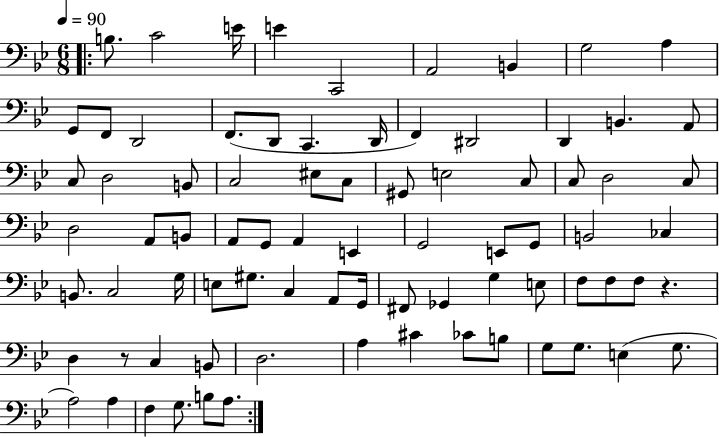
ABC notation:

X:1
T:
M:6/8
L:1/8
Q:1/4=90
K:Bb clef=bass
|: =B,3/2 C4 =E/2 | =E2 C,,4 | A,,4 =B,,2 | G,4 A,2 |
G,, F,, D,,4 | (F,,3/2 D,, C,,3 D,,/2 | F,,2) ^D,,4 | D,,2 =B,,3 A,, |
C, D,4 =B,, | C,4 ^E, C, | ^G,, =E,4 C, | C, D,4 C, |
D,4 A,, =B,, | A,, G,, A,,2 =E,,2 | G,,4 =E,, G,, | =B,,4 _C,2 |
=B,,3/2 C,4 G,/2 | =E, ^G,3/2 C,2 A,, =G,,/2 | ^F,, _G,,2 =G,2 =E, | F, F, F, z3 |
D,2 z C,2 =B,, | D,6 | A,2 ^C2 _C =B, | G, G,3/2 (=E,2 G,3/2 |
A,4) A,2 | F,2 G,3/2 =B, A,3/2 :|